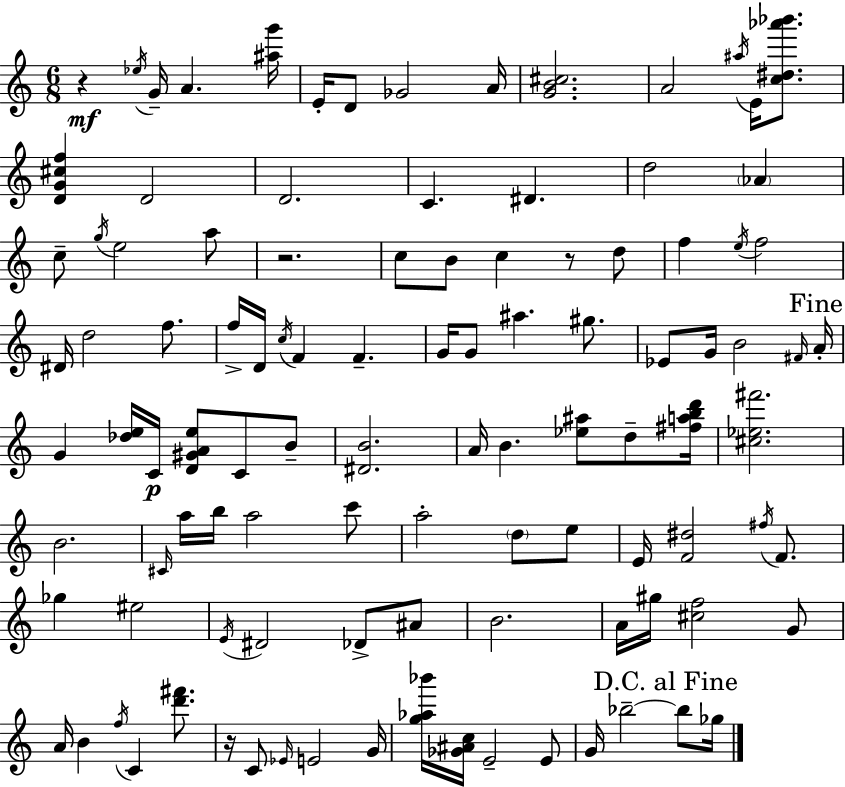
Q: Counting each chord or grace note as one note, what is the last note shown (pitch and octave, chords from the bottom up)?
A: Gb5